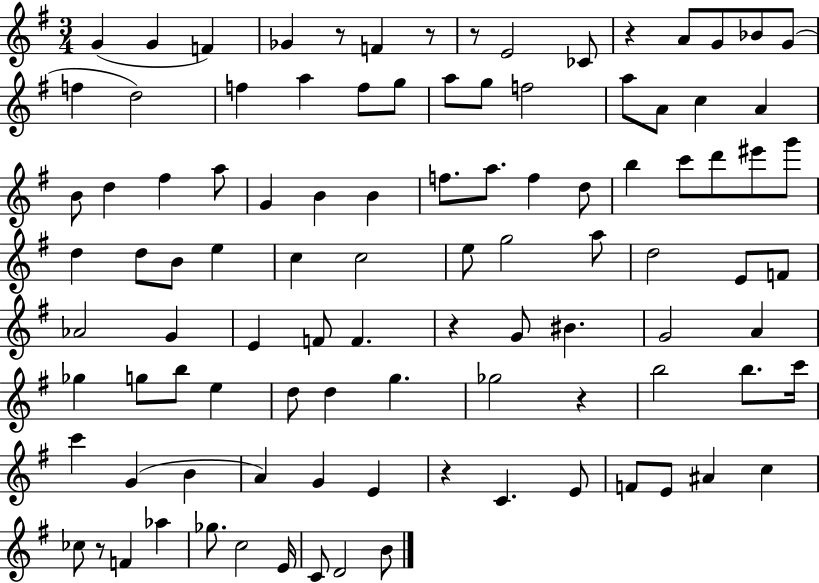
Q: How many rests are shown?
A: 8